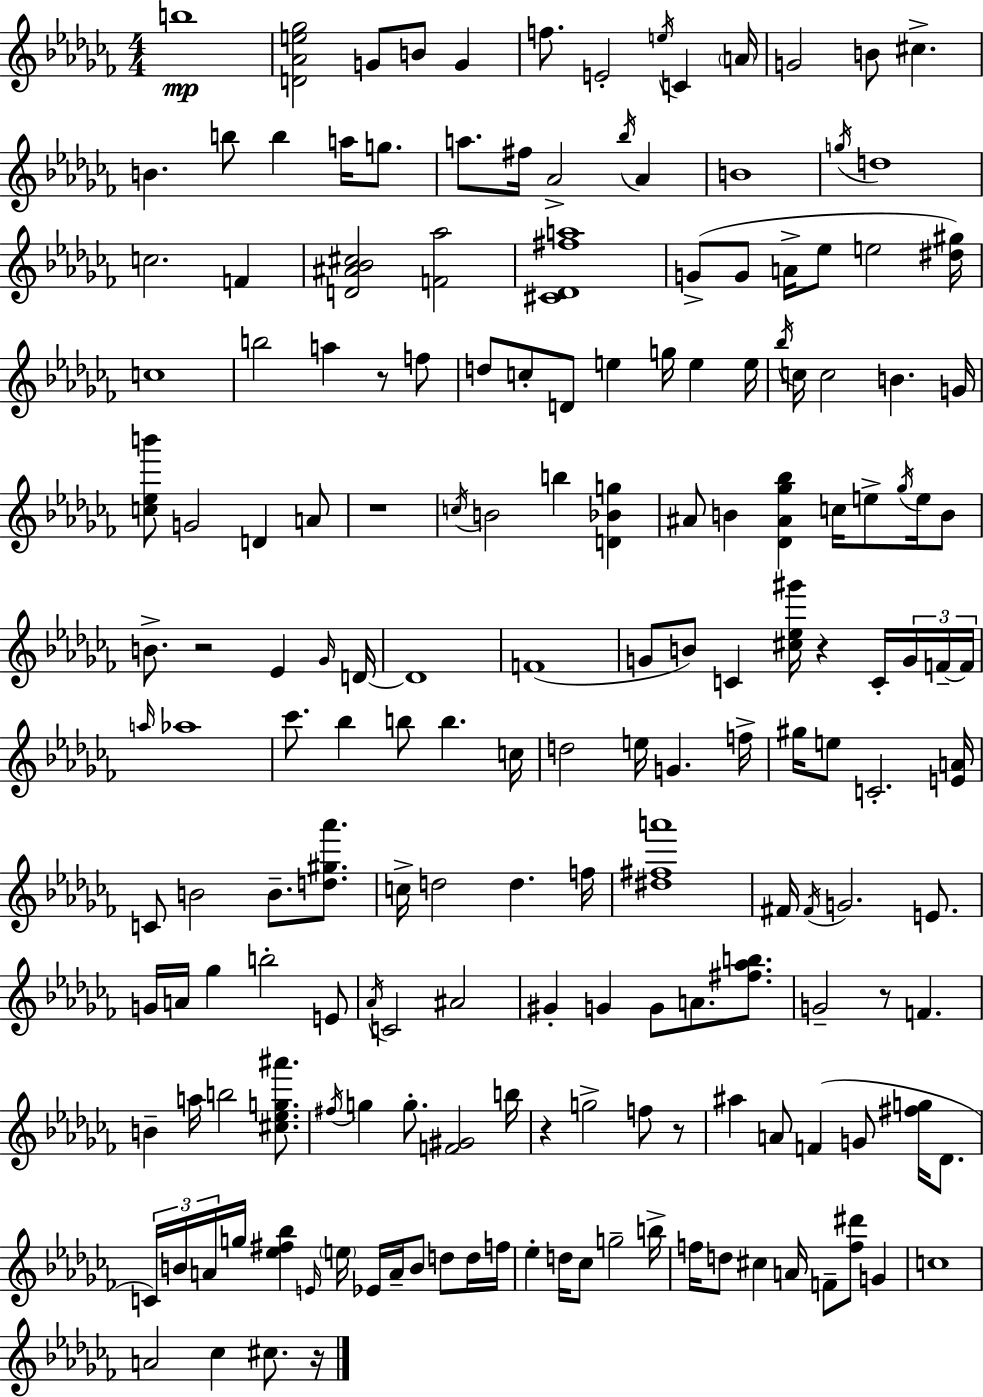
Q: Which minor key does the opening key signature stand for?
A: Ab minor